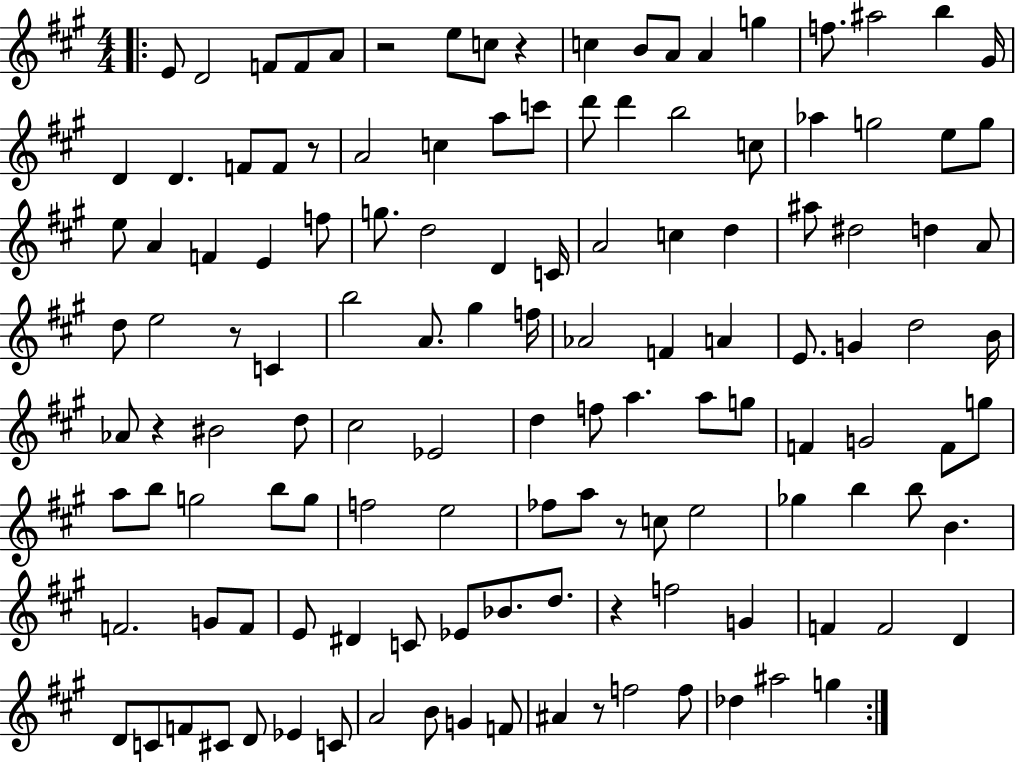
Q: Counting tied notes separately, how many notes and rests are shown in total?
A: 130